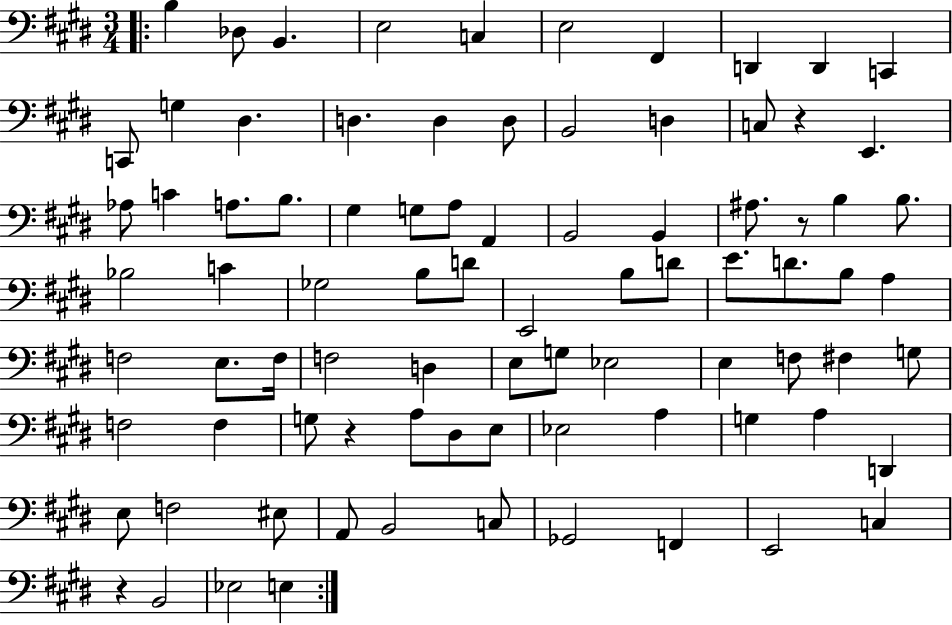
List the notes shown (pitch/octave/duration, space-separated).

B3/q Db3/e B2/q. E3/h C3/q E3/h F#2/q D2/q D2/q C2/q C2/e G3/q D#3/q. D3/q. D3/q D3/e B2/h D3/q C3/e R/q E2/q. Ab3/e C4/q A3/e. B3/e. G#3/q G3/e A3/e A2/q B2/h B2/q A#3/e. R/e B3/q B3/e. Bb3/h C4/q Gb3/h B3/e D4/e E2/h B3/e D4/e E4/e. D4/e. B3/e A3/q F3/h E3/e. F3/s F3/h D3/q E3/e G3/e Eb3/h E3/q F3/e F#3/q G3/e F3/h F3/q G3/e R/q A3/e D#3/e E3/e Eb3/h A3/q G3/q A3/q D2/q E3/e F3/h E#3/e A2/e B2/h C3/e Gb2/h F2/q E2/h C3/q R/q B2/h Eb3/h E3/q